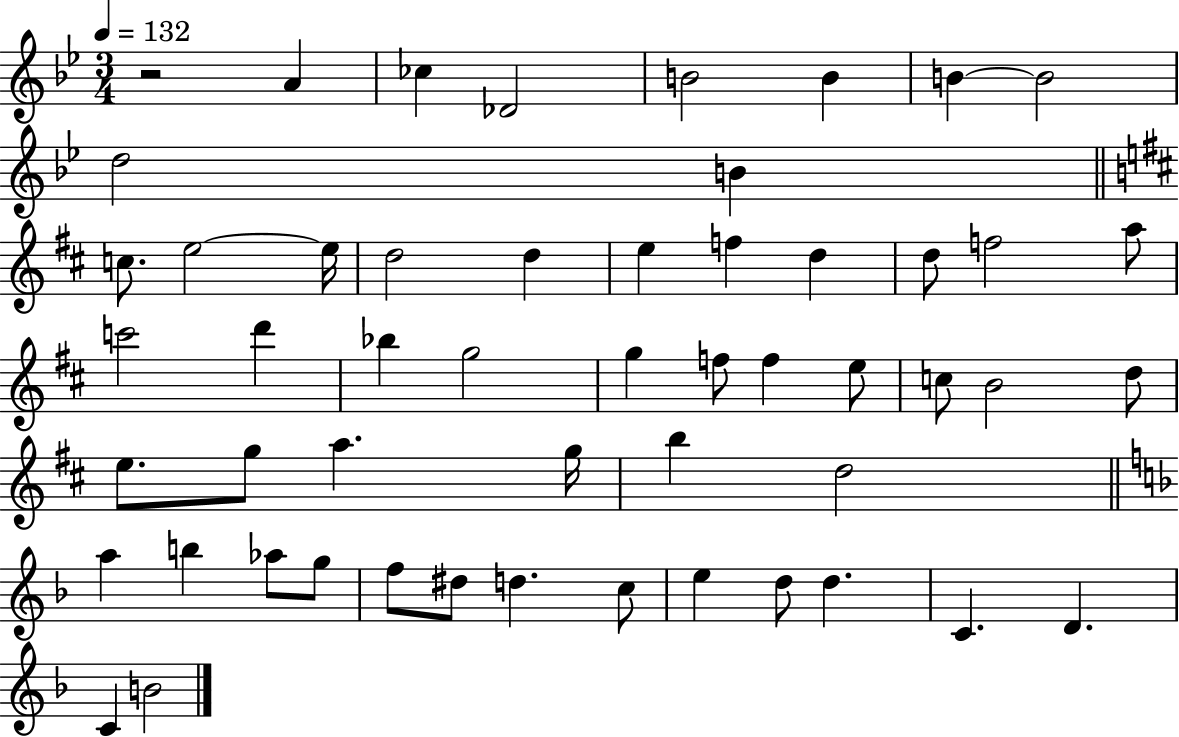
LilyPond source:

{
  \clef treble
  \numericTimeSignature
  \time 3/4
  \key bes \major
  \tempo 4 = 132
  r2 a'4 | ces''4 des'2 | b'2 b'4 | b'4~ b'2 | \break d''2 b'4 | \bar "||" \break \key d \major c''8. e''2~ e''16 | d''2 d''4 | e''4 f''4 d''4 | d''8 f''2 a''8 | \break c'''2 d'''4 | bes''4 g''2 | g''4 f''8 f''4 e''8 | c''8 b'2 d''8 | \break e''8. g''8 a''4. g''16 | b''4 d''2 | \bar "||" \break \key f \major a''4 b''4 aes''8 g''8 | f''8 dis''8 d''4. c''8 | e''4 d''8 d''4. | c'4. d'4. | \break c'4 b'2 | \bar "|."
}